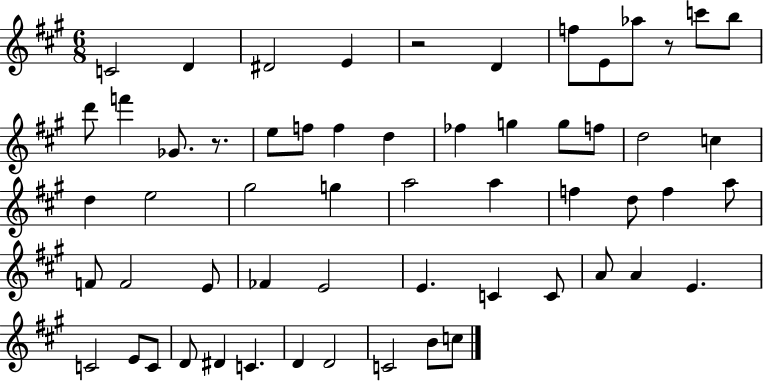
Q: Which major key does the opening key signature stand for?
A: A major